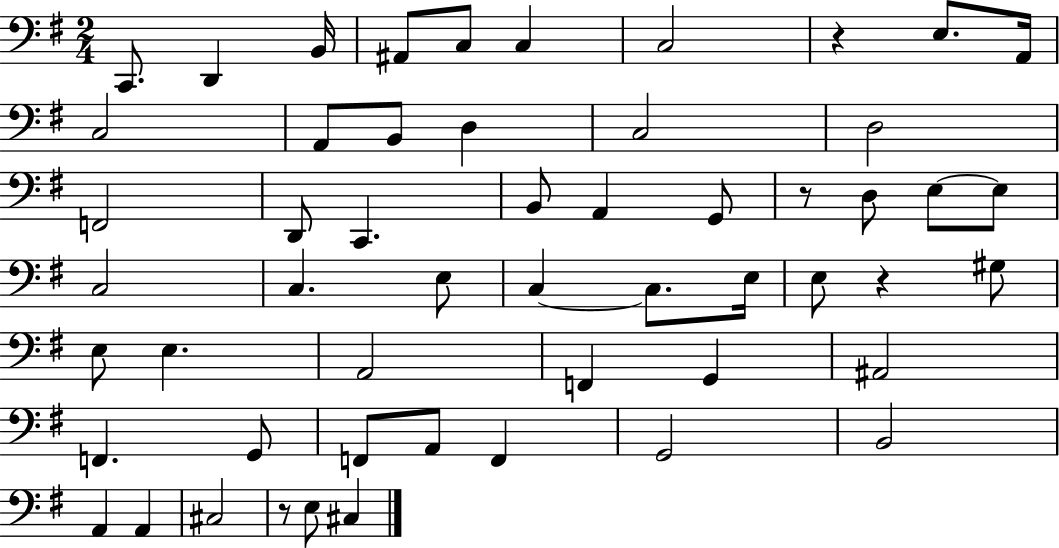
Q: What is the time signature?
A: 2/4